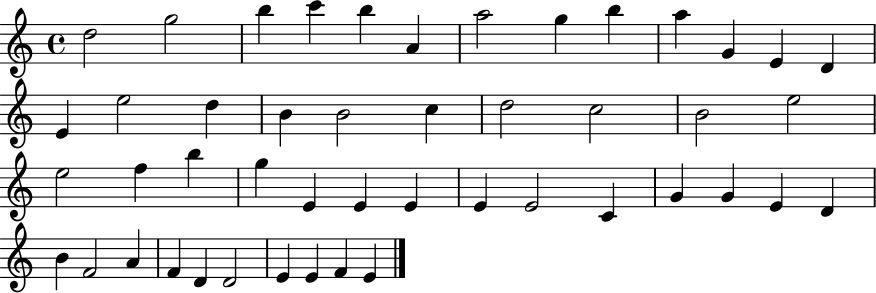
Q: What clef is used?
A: treble